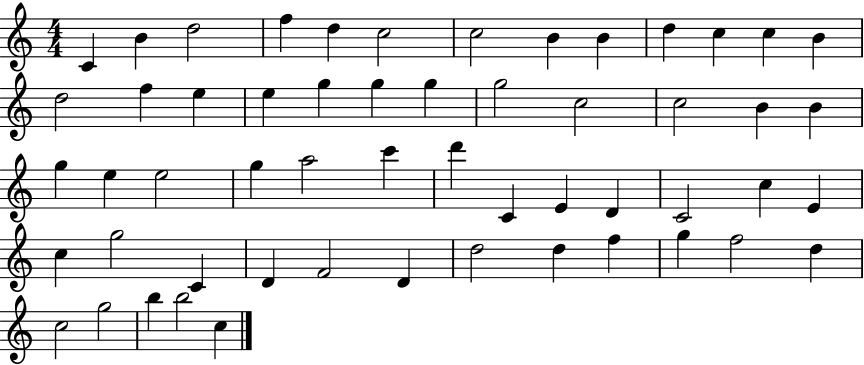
C4/q B4/q D5/h F5/q D5/q C5/h C5/h B4/q B4/q D5/q C5/q C5/q B4/q D5/h F5/q E5/q E5/q G5/q G5/q G5/q G5/h C5/h C5/h B4/q B4/q G5/q E5/q E5/h G5/q A5/h C6/q D6/q C4/q E4/q D4/q C4/h C5/q E4/q C5/q G5/h C4/q D4/q F4/h D4/q D5/h D5/q F5/q G5/q F5/h D5/q C5/h G5/h B5/q B5/h C5/q